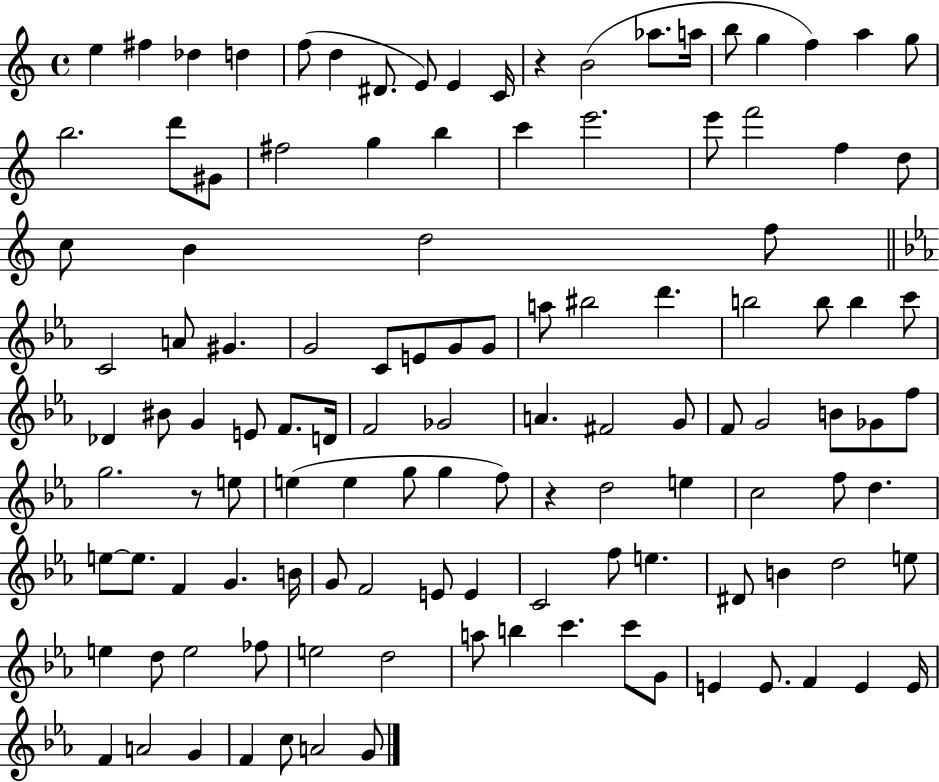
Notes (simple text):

E5/q F#5/q Db5/q D5/q F5/e D5/q D#4/e. E4/e E4/q C4/s R/q B4/h Ab5/e. A5/s B5/e G5/q F5/q A5/q G5/e B5/h. D6/e G#4/e F#5/h G5/q B5/q C6/q E6/h. E6/e F6/h F5/q D5/e C5/e B4/q D5/h F5/e C4/h A4/e G#4/q. G4/h C4/e E4/e G4/e G4/e A5/e B#5/h D6/q. B5/h B5/e B5/q C6/e Db4/q B#4/e G4/q E4/e F4/e. D4/s F4/h Gb4/h A4/q. F#4/h G4/e F4/e G4/h B4/e Gb4/e F5/e G5/h. R/e E5/e E5/q E5/q G5/e G5/q F5/e R/q D5/h E5/q C5/h F5/e D5/q. E5/e E5/e. F4/q G4/q. B4/s G4/e F4/h E4/e E4/q C4/h F5/e E5/q. D#4/e B4/q D5/h E5/e E5/q D5/e E5/h Fb5/e E5/h D5/h A5/e B5/q C6/q. C6/e G4/e E4/q E4/e. F4/q E4/q E4/s F4/q A4/h G4/q F4/q C5/e A4/h G4/e